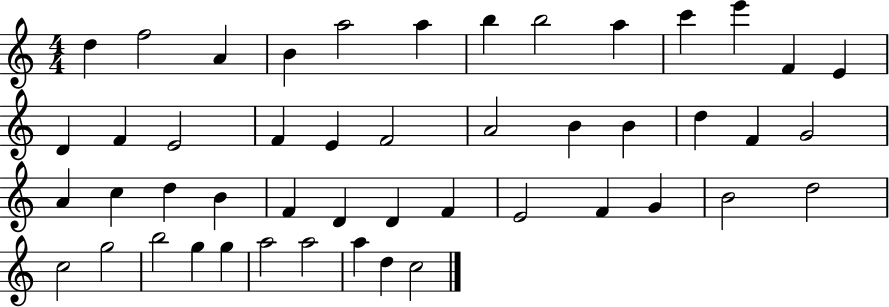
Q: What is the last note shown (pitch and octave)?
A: C5